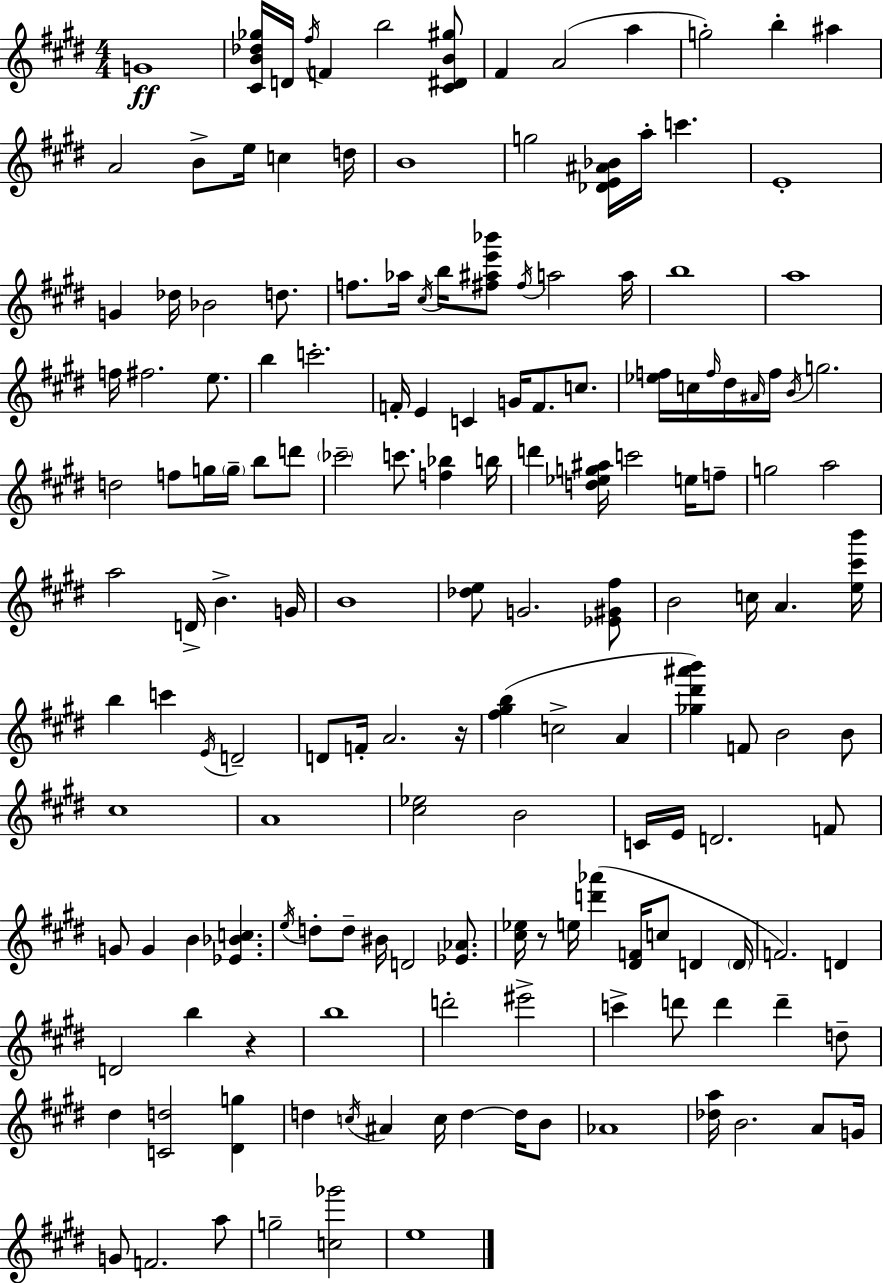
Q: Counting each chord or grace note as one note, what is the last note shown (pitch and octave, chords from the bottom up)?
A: E5